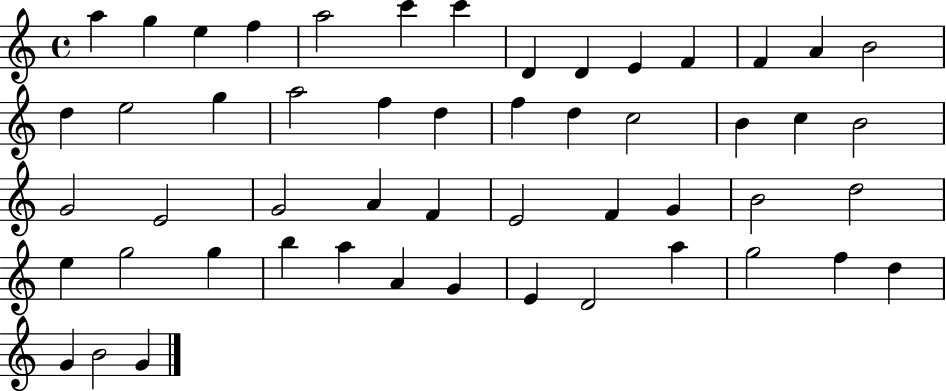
A5/q G5/q E5/q F5/q A5/h C6/q C6/q D4/q D4/q E4/q F4/q F4/q A4/q B4/h D5/q E5/h G5/q A5/h F5/q D5/q F5/q D5/q C5/h B4/q C5/q B4/h G4/h E4/h G4/h A4/q F4/q E4/h F4/q G4/q B4/h D5/h E5/q G5/h G5/q B5/q A5/q A4/q G4/q E4/q D4/h A5/q G5/h F5/q D5/q G4/q B4/h G4/q